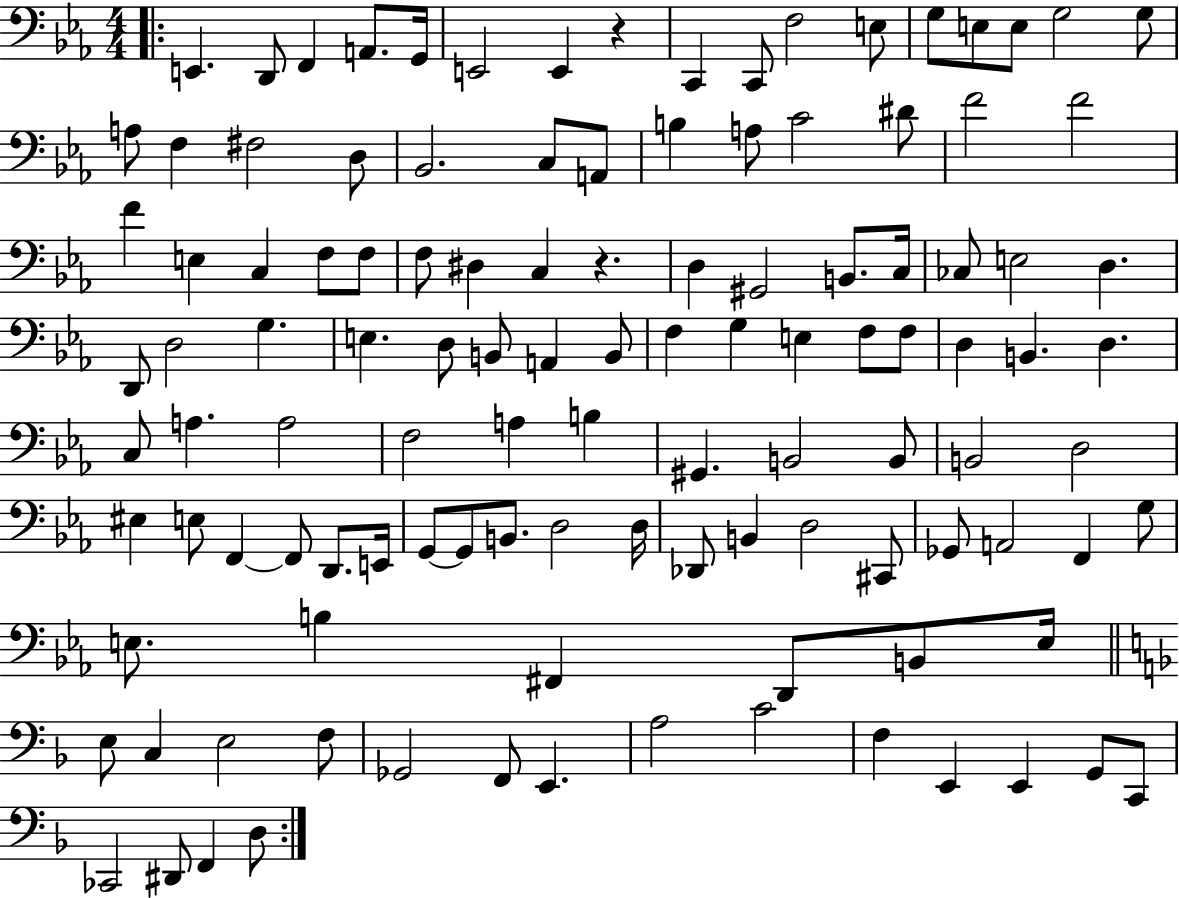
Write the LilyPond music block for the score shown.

{
  \clef bass
  \numericTimeSignature
  \time 4/4
  \key ees \major
  \repeat volta 2 { \bar ".|:" e,4. d,8 f,4 a,8. g,16 | e,2 e,4 r4 | c,4 c,8 f2 e8 | g8 e8 e8 g2 g8 | \break a8 f4 fis2 d8 | bes,2. c8 a,8 | b4 a8 c'2 dis'8 | f'2 f'2 | \break f'4 e4 c4 f8 f8 | f8 dis4 c4 r4. | d4 gis,2 b,8. c16 | ces8 e2 d4. | \break d,8 d2 g4. | e4. d8 b,8 a,4 b,8 | f4 g4 e4 f8 f8 | d4 b,4. d4. | \break c8 a4. a2 | f2 a4 b4 | gis,4. b,2 b,8 | b,2 d2 | \break eis4 e8 f,4~ f,8 d,8. e,16 | g,8~ g,8 b,8. d2 d16 | des,8 b,4 d2 cis,8 | ges,8 a,2 f,4 g8 | \break e8. b4 fis,4 d,8 b,8 e16 | \bar "||" \break \key f \major e8 c4 e2 f8 | ges,2 f,8 e,4. | a2 c'2 | f4 e,4 e,4 g,8 c,8 | \break ces,2 dis,8 f,4 d8 | }
}